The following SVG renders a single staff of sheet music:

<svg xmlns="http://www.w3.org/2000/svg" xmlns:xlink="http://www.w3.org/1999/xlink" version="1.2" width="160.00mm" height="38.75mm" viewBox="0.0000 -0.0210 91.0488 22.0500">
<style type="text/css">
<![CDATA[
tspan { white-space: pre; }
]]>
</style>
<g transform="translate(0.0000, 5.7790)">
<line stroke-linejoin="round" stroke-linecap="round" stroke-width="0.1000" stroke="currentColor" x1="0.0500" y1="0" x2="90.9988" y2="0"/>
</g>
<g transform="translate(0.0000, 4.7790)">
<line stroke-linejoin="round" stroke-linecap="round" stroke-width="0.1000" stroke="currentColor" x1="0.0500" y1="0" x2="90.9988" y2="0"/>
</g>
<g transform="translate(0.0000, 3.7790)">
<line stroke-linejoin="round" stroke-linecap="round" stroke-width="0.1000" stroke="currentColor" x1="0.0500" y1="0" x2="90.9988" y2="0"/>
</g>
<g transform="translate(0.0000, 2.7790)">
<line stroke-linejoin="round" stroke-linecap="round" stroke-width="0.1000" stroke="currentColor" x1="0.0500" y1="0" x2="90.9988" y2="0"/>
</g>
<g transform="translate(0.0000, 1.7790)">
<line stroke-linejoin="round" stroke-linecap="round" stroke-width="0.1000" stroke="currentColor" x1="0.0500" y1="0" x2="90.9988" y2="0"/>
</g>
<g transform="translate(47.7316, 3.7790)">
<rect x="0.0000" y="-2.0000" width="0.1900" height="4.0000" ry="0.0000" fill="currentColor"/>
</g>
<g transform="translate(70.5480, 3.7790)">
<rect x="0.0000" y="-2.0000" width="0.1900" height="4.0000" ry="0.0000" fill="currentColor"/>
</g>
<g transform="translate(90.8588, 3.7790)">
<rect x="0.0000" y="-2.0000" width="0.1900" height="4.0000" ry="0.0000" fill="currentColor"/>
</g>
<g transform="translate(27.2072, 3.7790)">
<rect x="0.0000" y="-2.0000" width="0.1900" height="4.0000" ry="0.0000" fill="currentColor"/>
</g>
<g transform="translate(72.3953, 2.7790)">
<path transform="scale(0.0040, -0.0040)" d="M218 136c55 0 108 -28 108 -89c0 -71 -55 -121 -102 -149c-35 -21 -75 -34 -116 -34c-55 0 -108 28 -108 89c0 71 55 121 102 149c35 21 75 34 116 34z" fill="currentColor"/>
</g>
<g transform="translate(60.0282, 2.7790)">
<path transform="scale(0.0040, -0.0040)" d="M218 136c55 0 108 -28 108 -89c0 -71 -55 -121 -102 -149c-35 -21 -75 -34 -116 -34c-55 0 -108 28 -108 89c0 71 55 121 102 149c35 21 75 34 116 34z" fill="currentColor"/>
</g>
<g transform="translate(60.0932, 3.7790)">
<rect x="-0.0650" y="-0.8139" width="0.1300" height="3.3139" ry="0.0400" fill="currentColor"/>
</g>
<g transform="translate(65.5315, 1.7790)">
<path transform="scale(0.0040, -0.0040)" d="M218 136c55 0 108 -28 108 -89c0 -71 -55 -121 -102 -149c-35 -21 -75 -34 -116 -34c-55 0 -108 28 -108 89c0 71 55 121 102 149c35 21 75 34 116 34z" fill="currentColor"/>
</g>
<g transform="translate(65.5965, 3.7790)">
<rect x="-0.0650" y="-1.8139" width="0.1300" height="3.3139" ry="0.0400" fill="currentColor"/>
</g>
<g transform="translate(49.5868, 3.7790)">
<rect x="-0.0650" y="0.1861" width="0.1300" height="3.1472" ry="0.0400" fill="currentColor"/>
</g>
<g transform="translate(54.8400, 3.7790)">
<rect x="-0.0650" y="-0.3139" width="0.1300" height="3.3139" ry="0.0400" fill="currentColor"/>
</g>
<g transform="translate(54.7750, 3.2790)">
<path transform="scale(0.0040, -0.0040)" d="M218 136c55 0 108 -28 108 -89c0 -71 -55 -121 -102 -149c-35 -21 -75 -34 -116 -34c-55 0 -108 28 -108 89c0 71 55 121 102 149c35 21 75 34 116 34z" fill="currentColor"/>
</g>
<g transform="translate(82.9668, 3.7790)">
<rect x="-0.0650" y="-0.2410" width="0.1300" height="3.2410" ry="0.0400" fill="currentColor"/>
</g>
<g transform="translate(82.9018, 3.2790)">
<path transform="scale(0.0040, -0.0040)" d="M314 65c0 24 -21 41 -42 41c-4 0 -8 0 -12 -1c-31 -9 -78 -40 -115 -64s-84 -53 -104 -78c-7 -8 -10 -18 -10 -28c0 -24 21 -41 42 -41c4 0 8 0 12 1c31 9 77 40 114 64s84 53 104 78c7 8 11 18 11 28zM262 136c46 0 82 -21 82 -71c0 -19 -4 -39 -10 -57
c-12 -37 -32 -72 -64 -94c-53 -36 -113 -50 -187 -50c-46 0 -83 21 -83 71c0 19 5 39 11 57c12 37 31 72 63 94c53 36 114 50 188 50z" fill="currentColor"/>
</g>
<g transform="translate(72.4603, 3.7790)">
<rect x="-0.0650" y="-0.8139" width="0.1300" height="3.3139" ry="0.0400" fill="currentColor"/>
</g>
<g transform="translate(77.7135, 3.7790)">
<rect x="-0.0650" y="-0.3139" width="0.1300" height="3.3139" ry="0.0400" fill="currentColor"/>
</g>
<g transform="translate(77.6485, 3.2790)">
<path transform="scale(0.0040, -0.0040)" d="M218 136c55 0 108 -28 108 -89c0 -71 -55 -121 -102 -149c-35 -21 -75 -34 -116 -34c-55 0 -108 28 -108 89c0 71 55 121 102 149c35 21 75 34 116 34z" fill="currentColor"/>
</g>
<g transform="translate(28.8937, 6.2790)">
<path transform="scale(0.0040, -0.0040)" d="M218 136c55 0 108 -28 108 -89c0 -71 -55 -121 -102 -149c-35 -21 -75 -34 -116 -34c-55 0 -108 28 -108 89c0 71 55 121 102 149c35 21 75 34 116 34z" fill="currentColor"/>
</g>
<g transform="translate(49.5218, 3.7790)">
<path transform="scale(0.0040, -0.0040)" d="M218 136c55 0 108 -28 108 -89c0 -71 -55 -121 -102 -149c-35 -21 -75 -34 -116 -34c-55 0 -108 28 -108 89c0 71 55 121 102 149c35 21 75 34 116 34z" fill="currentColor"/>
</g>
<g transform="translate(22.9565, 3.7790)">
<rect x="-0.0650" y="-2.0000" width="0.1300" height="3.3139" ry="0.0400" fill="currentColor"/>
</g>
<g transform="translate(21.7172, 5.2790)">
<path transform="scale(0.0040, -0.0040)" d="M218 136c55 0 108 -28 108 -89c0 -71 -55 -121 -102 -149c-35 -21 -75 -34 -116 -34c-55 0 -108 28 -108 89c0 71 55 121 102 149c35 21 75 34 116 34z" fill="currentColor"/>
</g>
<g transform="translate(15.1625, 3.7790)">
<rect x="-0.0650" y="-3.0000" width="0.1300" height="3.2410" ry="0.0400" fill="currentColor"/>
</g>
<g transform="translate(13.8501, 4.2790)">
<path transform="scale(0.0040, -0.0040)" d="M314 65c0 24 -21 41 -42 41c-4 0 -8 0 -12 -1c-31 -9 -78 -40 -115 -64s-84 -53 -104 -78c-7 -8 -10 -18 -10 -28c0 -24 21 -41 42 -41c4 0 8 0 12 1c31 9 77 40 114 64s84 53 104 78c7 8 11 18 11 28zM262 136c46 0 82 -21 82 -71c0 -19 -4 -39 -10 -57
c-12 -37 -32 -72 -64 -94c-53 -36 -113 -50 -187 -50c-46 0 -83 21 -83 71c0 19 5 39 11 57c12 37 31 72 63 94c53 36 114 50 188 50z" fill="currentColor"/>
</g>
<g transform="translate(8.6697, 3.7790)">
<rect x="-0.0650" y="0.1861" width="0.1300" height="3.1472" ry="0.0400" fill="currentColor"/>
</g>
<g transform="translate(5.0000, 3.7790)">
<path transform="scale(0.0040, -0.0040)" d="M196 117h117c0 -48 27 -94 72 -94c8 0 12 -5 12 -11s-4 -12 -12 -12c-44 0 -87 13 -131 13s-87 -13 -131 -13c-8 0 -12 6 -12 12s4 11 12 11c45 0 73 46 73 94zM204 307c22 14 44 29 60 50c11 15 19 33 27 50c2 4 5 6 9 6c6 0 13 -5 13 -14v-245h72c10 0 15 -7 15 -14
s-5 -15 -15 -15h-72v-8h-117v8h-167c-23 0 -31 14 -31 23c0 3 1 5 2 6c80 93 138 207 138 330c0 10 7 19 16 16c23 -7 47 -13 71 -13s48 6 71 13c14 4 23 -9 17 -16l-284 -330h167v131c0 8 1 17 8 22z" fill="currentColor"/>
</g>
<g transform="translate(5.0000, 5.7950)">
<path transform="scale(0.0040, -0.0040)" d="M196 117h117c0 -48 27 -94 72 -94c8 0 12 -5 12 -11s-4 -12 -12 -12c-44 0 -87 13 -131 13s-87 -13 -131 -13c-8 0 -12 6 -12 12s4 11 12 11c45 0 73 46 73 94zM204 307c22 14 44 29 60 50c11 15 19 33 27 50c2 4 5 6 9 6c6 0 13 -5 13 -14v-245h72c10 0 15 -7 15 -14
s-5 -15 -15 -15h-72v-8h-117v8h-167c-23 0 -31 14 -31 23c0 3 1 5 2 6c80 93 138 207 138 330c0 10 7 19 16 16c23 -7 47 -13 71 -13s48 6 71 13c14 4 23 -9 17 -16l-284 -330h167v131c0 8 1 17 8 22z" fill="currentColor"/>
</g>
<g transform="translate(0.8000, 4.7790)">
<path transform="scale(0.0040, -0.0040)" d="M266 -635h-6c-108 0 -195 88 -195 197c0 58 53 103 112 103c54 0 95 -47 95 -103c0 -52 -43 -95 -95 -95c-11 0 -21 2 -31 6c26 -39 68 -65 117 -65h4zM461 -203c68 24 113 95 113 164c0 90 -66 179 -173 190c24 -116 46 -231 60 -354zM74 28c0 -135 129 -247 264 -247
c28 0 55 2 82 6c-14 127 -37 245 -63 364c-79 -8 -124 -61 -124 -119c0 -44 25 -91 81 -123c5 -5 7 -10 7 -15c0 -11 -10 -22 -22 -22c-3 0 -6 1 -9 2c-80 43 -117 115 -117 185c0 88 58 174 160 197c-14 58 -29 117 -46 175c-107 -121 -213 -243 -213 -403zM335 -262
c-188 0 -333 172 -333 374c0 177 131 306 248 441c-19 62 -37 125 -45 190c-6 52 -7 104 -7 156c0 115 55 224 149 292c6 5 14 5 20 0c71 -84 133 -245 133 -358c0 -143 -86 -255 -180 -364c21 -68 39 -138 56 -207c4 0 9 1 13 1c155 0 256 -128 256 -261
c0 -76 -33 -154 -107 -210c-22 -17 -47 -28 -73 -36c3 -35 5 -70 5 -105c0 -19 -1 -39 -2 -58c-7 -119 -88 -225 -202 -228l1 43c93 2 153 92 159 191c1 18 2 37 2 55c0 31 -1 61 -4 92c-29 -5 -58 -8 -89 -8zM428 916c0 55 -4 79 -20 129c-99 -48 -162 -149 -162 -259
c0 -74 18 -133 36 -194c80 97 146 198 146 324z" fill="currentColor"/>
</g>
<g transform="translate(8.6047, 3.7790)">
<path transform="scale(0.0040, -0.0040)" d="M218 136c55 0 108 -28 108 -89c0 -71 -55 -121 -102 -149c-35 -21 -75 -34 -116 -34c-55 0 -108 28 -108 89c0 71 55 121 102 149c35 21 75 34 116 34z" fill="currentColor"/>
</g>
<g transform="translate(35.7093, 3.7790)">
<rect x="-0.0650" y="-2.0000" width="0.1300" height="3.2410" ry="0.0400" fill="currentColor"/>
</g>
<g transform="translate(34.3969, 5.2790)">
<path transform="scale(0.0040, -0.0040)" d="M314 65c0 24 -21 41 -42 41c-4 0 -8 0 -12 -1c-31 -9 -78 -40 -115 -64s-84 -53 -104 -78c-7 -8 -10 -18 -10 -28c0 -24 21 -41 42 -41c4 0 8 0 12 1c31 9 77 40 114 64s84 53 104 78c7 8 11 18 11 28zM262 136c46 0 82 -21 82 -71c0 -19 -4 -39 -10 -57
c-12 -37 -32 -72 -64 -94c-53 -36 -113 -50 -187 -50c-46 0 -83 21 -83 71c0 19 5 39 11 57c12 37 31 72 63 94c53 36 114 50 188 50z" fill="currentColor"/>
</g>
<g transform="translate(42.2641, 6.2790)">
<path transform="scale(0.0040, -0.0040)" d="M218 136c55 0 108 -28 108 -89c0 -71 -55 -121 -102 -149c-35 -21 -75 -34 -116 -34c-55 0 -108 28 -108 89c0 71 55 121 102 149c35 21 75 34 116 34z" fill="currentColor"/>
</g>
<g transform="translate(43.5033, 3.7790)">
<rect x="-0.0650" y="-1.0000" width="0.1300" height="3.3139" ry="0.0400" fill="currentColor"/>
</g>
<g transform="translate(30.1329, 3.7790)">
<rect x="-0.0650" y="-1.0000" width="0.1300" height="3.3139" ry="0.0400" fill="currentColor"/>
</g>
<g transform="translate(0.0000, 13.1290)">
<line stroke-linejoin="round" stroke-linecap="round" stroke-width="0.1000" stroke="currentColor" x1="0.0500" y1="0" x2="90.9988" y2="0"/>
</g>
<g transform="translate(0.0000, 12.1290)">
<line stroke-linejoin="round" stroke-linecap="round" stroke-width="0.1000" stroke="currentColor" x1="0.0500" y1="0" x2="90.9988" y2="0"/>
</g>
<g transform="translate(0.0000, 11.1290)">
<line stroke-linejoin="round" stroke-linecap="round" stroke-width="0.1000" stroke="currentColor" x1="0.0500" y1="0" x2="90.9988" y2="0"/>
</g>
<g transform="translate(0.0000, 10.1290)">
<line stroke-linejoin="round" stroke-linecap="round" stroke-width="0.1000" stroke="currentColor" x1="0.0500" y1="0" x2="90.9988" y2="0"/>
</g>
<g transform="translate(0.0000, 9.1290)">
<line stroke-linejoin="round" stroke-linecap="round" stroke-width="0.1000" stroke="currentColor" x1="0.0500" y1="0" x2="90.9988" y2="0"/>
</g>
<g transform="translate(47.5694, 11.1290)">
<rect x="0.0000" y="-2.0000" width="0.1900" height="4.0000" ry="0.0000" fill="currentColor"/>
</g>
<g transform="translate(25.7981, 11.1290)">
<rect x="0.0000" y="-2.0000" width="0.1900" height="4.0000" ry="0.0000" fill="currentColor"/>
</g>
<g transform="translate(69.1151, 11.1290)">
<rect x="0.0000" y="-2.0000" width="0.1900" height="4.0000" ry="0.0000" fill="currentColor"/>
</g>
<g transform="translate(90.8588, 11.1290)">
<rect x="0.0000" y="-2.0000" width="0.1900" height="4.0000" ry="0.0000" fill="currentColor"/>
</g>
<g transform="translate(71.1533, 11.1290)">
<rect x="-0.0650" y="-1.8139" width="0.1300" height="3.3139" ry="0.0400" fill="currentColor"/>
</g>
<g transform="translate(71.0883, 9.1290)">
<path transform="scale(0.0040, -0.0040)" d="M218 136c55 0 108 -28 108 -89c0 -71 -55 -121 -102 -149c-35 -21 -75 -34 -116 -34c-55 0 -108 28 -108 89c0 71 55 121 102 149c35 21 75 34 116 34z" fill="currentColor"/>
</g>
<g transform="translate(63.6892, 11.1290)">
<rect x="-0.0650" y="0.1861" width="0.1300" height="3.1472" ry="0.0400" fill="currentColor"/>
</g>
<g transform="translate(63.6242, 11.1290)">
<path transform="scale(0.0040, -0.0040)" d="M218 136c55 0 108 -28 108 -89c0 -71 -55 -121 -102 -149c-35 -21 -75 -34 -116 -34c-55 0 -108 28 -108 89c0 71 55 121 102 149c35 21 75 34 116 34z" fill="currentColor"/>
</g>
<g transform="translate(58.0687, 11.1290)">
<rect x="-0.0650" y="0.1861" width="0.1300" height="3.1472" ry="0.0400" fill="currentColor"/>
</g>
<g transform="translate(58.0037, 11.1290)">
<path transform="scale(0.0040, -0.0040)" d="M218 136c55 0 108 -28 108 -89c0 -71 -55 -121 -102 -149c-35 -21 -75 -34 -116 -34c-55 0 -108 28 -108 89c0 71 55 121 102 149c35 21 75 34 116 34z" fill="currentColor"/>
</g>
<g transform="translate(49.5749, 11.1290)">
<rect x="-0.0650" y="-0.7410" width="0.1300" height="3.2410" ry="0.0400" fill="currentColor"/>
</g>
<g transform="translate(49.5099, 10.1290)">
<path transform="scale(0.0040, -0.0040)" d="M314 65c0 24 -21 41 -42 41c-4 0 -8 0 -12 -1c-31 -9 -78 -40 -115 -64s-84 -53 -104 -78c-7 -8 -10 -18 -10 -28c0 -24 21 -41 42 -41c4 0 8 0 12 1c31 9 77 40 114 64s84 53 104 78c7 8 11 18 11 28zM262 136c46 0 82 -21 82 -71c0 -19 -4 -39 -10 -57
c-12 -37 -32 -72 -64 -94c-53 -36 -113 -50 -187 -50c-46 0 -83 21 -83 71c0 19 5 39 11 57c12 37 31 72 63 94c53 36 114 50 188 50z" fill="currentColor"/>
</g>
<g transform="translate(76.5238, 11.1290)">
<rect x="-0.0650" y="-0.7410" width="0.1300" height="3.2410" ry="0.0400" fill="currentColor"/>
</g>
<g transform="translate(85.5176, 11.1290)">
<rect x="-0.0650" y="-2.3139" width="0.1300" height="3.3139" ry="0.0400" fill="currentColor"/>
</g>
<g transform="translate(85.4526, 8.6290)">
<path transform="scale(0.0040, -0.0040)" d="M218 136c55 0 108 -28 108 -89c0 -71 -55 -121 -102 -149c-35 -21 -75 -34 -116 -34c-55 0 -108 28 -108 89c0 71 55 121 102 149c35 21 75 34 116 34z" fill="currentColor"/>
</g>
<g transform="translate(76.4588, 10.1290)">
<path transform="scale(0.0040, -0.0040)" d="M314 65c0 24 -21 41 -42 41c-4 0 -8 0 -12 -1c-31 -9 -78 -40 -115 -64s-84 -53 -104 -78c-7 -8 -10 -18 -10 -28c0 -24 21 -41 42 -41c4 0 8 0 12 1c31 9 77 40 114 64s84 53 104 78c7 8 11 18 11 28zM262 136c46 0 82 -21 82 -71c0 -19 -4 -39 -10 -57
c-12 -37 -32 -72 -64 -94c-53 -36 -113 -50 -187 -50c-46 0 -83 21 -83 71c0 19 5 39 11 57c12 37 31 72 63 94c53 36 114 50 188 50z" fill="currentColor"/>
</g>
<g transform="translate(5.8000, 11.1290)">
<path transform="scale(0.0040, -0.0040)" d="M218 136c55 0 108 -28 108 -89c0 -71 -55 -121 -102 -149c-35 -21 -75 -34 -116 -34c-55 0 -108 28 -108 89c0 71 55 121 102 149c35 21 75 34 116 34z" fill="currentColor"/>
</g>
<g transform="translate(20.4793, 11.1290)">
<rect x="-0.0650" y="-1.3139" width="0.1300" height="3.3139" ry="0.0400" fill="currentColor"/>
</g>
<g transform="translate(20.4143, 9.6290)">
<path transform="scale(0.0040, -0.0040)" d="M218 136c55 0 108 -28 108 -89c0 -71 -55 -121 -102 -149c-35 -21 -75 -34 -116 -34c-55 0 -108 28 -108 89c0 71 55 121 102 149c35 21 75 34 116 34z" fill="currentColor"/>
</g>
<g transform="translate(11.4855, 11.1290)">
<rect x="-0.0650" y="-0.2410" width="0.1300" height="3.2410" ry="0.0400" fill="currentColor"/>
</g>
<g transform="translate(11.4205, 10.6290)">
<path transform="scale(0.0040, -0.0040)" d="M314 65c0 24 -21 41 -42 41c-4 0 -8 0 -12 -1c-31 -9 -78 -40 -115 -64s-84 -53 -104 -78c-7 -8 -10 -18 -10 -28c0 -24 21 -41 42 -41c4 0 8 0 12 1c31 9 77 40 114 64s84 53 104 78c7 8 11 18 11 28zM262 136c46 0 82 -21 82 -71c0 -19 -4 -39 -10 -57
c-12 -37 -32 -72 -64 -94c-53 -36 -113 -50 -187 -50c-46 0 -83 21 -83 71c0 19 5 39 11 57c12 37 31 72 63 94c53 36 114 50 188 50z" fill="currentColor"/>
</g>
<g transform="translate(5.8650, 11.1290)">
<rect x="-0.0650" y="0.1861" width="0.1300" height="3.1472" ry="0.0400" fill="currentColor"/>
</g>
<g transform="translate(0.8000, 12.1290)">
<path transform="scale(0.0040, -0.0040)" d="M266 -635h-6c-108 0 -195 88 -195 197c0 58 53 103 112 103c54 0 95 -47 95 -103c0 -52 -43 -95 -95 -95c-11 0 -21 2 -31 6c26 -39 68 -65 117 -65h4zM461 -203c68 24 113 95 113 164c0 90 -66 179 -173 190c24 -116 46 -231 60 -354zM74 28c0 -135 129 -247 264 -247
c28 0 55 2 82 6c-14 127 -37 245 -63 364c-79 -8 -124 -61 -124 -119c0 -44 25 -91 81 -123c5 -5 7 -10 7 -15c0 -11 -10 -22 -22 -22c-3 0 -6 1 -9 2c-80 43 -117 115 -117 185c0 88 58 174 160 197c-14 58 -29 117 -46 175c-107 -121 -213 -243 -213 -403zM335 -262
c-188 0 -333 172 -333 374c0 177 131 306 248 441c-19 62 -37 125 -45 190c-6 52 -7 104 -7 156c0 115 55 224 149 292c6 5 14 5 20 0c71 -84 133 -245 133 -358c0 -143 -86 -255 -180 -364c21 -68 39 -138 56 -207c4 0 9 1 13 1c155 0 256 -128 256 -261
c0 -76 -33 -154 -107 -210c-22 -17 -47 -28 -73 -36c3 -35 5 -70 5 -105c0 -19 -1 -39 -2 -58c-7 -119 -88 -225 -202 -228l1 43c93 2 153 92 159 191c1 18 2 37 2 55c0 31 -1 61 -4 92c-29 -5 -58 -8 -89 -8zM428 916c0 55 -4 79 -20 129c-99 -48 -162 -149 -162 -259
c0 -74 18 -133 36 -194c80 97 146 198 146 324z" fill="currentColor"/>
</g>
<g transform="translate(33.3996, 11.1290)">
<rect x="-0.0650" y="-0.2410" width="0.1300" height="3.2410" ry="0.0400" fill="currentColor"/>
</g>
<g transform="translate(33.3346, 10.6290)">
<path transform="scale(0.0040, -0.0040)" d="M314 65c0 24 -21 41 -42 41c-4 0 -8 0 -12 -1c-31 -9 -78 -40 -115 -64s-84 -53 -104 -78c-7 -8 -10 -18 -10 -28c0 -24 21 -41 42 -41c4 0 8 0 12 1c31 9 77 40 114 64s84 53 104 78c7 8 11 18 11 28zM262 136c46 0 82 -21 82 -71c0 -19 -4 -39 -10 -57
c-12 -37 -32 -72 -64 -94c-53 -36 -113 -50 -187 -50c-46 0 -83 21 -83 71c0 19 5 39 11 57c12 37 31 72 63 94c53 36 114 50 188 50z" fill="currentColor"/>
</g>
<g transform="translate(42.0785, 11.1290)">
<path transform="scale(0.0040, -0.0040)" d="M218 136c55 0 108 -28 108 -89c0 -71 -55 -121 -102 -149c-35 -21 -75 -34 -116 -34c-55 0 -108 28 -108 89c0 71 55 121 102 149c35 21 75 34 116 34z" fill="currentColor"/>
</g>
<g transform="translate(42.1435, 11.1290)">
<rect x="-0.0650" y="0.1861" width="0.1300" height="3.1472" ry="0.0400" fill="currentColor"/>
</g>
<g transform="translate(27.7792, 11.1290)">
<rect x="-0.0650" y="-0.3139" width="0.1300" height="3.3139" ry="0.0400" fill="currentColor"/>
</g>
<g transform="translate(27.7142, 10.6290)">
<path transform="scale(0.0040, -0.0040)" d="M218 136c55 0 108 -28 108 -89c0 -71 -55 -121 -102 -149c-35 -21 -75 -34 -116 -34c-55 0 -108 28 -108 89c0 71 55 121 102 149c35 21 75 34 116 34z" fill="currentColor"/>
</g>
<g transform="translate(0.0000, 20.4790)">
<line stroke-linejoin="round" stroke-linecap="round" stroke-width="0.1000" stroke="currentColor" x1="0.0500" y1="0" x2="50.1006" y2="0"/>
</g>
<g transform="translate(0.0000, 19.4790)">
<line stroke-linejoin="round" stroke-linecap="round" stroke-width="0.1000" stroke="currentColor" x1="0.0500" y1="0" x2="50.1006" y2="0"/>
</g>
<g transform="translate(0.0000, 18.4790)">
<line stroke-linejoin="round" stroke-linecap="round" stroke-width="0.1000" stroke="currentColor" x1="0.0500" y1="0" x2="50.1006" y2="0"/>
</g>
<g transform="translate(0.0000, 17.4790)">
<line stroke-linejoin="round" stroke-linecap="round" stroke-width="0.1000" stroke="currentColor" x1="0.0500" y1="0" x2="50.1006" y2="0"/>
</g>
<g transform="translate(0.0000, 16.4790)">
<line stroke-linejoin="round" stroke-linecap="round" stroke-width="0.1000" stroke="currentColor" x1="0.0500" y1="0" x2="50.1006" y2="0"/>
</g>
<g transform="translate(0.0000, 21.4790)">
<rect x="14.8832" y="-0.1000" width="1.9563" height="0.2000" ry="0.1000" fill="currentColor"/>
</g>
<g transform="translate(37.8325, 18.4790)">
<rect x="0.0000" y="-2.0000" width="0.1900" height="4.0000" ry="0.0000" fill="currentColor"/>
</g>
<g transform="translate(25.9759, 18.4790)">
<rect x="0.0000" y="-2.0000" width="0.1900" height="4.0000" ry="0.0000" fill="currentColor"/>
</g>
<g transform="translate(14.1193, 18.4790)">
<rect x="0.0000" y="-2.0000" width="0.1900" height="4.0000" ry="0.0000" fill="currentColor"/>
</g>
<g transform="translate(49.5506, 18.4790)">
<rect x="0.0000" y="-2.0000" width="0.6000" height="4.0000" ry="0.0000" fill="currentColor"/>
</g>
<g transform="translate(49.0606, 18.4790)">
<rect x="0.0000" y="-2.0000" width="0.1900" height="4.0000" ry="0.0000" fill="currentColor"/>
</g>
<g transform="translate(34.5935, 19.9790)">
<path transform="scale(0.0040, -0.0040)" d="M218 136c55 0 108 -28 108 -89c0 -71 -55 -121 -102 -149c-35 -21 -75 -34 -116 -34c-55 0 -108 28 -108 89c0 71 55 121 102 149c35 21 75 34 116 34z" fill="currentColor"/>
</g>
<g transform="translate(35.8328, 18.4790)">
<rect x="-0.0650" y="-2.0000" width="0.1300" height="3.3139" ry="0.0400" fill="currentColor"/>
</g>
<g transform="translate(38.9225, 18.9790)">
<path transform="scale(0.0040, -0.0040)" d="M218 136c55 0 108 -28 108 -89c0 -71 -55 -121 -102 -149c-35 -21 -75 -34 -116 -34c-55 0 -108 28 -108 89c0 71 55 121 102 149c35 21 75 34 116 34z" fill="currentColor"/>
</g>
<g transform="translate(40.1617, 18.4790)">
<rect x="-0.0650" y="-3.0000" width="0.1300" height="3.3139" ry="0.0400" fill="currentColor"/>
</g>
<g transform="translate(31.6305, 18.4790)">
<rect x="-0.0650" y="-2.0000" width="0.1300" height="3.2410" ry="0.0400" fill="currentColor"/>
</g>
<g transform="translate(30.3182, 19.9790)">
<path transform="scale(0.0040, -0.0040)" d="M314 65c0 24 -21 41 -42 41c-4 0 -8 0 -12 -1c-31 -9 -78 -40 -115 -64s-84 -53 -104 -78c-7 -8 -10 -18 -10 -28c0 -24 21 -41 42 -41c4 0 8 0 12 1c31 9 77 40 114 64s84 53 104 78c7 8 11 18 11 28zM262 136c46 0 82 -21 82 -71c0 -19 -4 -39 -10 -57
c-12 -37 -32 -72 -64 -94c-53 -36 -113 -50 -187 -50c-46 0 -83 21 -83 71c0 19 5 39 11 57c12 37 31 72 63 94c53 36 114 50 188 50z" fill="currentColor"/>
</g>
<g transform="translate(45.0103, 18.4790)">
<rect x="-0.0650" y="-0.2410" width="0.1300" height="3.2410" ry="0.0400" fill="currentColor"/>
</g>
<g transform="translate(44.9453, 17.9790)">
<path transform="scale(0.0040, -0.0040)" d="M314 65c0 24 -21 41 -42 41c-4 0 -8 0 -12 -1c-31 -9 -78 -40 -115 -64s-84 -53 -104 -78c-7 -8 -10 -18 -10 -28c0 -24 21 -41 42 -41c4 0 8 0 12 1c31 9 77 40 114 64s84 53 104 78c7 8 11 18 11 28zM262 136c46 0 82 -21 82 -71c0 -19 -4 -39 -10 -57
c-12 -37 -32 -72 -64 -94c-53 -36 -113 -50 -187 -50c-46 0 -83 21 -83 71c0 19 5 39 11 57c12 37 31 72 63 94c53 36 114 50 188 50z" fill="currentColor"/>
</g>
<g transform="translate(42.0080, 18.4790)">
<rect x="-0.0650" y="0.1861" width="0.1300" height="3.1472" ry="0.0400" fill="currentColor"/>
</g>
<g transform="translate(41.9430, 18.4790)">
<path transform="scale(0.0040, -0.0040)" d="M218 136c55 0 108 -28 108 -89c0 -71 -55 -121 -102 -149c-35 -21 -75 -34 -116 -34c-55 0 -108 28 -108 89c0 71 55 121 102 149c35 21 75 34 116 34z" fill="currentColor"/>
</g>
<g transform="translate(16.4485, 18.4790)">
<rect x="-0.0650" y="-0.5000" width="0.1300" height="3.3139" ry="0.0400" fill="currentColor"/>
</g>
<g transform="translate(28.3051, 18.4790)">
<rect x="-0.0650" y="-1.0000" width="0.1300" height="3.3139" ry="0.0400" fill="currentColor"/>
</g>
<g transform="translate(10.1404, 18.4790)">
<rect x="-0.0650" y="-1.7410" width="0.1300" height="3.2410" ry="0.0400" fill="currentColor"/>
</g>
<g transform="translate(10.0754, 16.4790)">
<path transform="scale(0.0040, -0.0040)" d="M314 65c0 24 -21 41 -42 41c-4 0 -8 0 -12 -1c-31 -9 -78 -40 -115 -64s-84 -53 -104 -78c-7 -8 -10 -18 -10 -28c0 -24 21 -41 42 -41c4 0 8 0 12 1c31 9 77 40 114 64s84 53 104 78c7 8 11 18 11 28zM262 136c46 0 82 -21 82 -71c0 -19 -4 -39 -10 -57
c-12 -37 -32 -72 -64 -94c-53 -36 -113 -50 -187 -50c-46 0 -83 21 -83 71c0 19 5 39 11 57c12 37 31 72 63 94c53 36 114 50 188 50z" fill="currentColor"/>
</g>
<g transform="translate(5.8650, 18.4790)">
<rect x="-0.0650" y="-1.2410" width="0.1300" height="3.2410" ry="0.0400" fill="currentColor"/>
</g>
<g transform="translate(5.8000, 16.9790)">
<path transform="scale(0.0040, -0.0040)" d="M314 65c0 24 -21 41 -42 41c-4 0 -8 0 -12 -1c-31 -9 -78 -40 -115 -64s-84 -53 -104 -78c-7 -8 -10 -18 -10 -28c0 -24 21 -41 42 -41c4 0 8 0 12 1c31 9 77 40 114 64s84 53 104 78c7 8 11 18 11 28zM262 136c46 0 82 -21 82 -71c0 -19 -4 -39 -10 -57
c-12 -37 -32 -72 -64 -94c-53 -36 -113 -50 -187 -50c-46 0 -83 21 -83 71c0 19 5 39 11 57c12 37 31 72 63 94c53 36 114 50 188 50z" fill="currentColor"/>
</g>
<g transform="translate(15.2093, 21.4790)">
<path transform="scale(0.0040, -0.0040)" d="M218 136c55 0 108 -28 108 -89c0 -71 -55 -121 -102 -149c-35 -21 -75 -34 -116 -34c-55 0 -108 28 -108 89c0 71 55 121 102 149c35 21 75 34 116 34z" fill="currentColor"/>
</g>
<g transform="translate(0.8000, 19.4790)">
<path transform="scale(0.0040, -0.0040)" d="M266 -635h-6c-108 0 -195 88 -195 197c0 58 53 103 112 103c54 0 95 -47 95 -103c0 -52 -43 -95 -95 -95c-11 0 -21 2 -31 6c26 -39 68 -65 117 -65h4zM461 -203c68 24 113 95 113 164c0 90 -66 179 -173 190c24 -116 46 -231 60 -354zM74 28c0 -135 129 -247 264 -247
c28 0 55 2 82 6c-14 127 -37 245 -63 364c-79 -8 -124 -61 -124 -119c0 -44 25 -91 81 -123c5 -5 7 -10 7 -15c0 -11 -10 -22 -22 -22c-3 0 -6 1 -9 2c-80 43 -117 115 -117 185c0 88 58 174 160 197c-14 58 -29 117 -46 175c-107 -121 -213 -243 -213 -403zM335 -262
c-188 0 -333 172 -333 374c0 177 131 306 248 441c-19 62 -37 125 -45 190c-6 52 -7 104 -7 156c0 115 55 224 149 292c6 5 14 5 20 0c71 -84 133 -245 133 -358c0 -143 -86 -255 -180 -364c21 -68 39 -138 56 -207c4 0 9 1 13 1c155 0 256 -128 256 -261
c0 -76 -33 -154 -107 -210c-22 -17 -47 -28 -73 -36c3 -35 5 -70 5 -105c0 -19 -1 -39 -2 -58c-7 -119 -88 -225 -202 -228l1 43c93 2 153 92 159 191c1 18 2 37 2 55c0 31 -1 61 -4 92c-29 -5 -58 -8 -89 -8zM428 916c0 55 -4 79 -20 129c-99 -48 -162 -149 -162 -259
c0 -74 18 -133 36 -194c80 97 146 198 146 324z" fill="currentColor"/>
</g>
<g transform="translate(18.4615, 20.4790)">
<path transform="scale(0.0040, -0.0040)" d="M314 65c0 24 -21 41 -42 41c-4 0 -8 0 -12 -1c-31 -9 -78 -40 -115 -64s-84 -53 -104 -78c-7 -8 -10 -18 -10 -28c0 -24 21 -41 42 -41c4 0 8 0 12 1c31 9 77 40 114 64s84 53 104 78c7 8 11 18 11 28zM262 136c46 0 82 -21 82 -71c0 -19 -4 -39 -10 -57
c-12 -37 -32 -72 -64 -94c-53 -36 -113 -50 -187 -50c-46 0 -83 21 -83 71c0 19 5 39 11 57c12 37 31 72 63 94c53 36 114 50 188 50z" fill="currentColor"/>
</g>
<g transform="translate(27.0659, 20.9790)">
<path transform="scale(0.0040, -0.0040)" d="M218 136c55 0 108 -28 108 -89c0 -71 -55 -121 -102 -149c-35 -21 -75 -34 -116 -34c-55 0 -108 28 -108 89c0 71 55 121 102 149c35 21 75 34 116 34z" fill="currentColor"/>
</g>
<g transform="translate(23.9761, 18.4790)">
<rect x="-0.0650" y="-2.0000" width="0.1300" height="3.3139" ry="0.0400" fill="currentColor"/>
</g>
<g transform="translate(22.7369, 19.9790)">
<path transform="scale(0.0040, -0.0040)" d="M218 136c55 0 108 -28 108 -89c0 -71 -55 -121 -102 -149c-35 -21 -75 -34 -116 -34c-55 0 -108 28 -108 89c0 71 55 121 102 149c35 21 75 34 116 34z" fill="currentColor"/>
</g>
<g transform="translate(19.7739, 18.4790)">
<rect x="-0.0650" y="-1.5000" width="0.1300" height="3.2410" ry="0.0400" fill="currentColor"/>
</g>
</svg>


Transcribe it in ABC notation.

X:1
T:
M:4/4
L:1/8
K:C
B2 A4 F2 | D2 F4 D2 | B2 c2 d2 f2 | d2 c2 c4 |
B2 c4 e2 | c2 c4 B2 | d4 B2 B2 | f2 d4 g2 |
e4 f4 | C2 E4 F2 | D2 F4 F2 | A2 B2 c4 |]